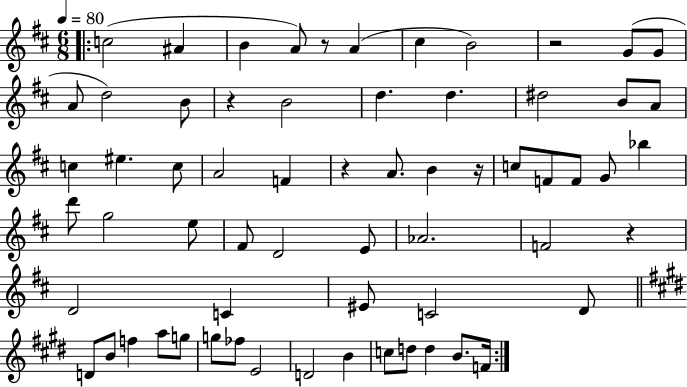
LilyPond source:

{
  \clef treble
  \numericTimeSignature
  \time 6/8
  \key d \major
  \tempo 4 = 80
  \repeat volta 2 { \bar ".|:" c''2( ais'4 | b'4 a'8) r8 a'4( | cis''4 b'2) | r2 g'8( g'8 | \break a'8 d''2) b'8 | r4 b'2 | d''4. d''4. | dis''2 b'8 a'8 | \break c''4 eis''4. c''8 | a'2 f'4 | r4 a'8. b'4 r16 | c''8 f'8 f'8 g'8 bes''4 | \break d'''8 g''2 e''8 | fis'8 d'2 e'8 | aes'2. | f'2 r4 | \break d'2 c'4 | eis'8 c'2 d'8 | \bar "||" \break \key e \major d'8 b'8 f''4 a''8 g''8 | g''8 fes''8 e'2 | d'2 b'4 | c''8 d''8 d''4 b'8. f'16 | \break }
}